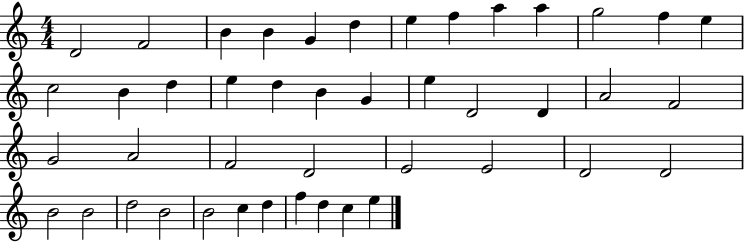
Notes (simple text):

D4/h F4/h B4/q B4/q G4/q D5/q E5/q F5/q A5/q A5/q G5/h F5/q E5/q C5/h B4/q D5/q E5/q D5/q B4/q G4/q E5/q D4/h D4/q A4/h F4/h G4/h A4/h F4/h D4/h E4/h E4/h D4/h D4/h B4/h B4/h D5/h B4/h B4/h C5/q D5/q F5/q D5/q C5/q E5/q